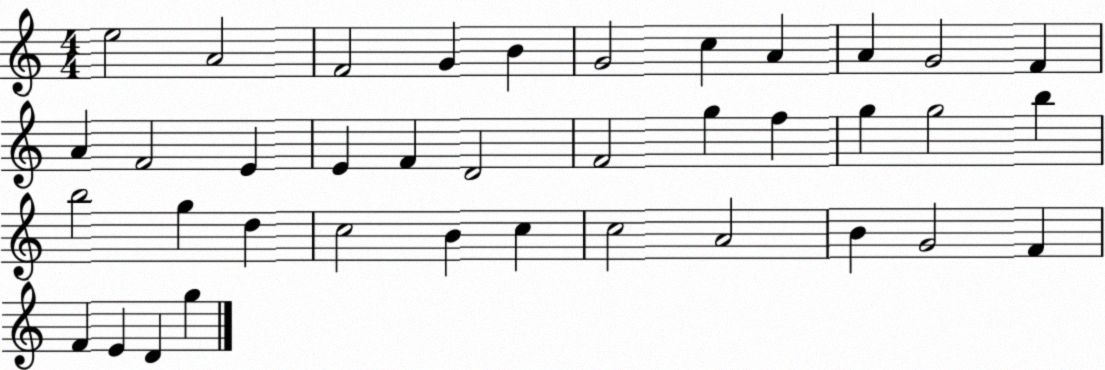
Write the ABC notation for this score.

X:1
T:
M:4/4
L:1/8
K:C
e4 A4 | F4 G2 B2 | G4 c2 A2 | A2 G4 F2 |
A2 F4 E2 | E2 F2 D4 | F4 g2 f2 | g2 g4 b2 |
b4 g2 d2 | c4 B2 c2 | c4 A4 | B2 G4 F2 |
F2 E2 D2 g2 |]